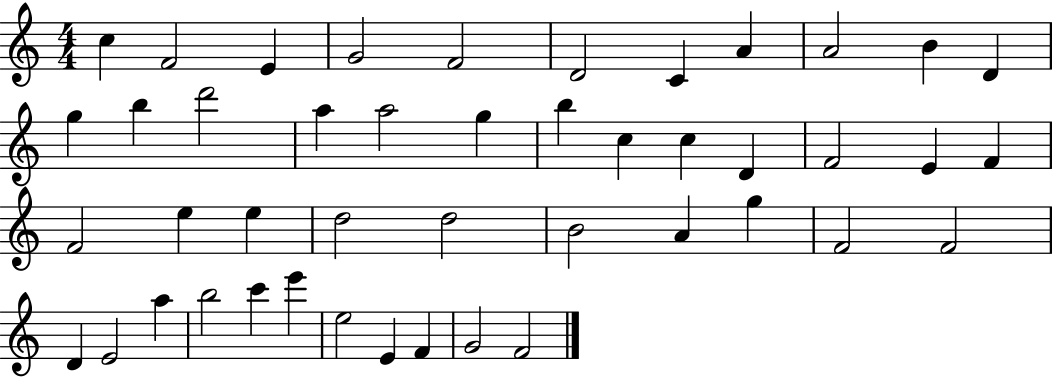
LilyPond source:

{
  \clef treble
  \numericTimeSignature
  \time 4/4
  \key c \major
  c''4 f'2 e'4 | g'2 f'2 | d'2 c'4 a'4 | a'2 b'4 d'4 | \break g''4 b''4 d'''2 | a''4 a''2 g''4 | b''4 c''4 c''4 d'4 | f'2 e'4 f'4 | \break f'2 e''4 e''4 | d''2 d''2 | b'2 a'4 g''4 | f'2 f'2 | \break d'4 e'2 a''4 | b''2 c'''4 e'''4 | e''2 e'4 f'4 | g'2 f'2 | \break \bar "|."
}